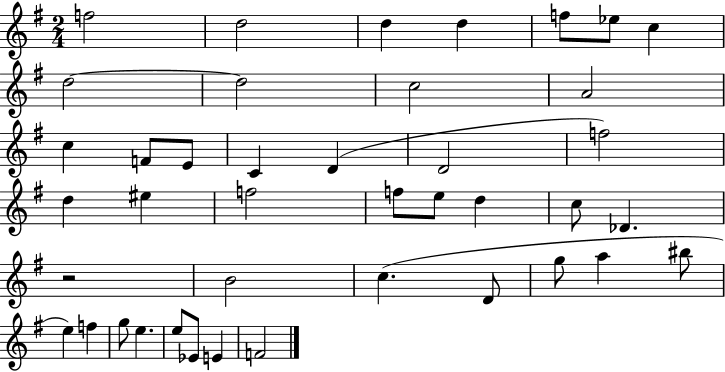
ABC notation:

X:1
T:
M:2/4
L:1/8
K:G
=f4 | d4 | d2 d2 | =f _e c2 |
d4- | d4 | c4 | A4 |
c2 =F E | C2 (D2 | D4 | =f4) |
d2 ^e2 | =f4 | =f e d2 | c _D3 |
z4 | B4 | (c3 D | g a2 ^b |
e2) =f2 | g e3 | e _E =E2 | =F4 |]